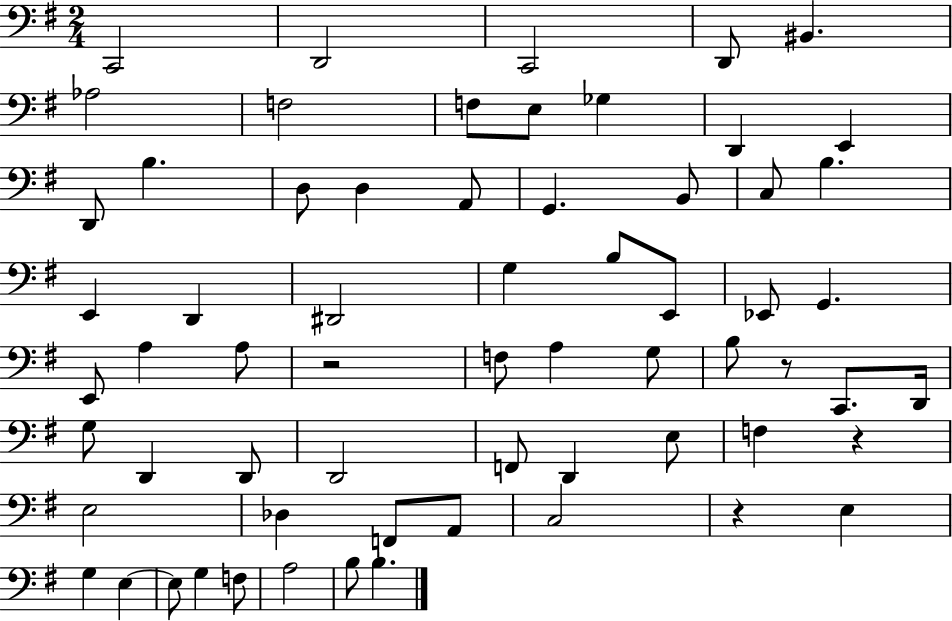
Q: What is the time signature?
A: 2/4